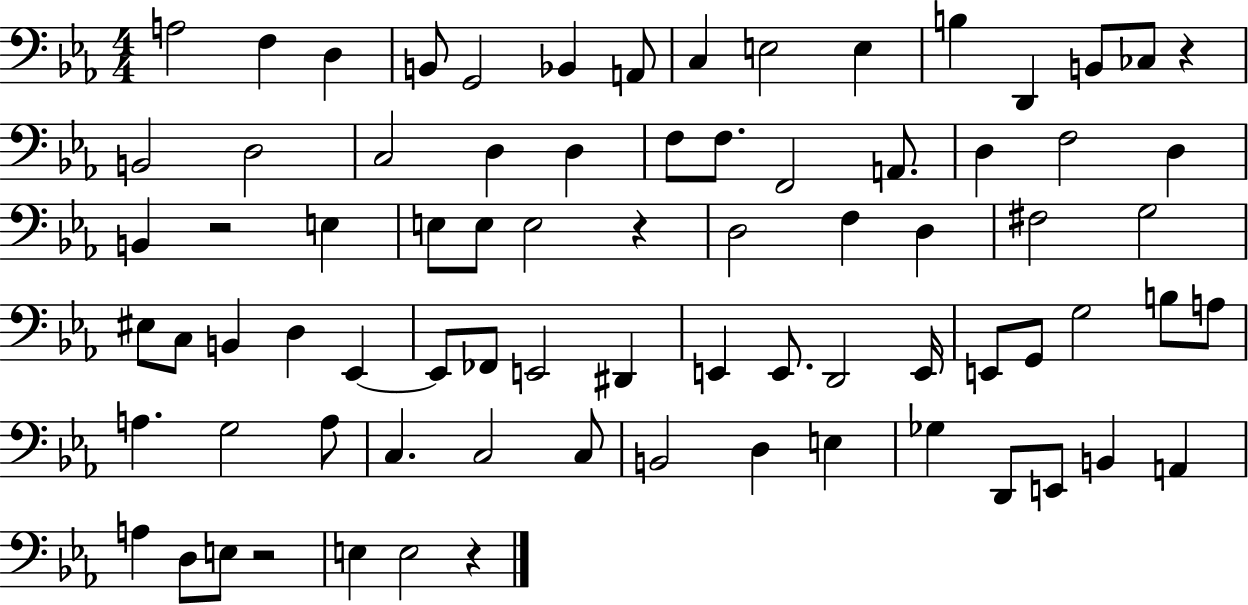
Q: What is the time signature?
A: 4/4